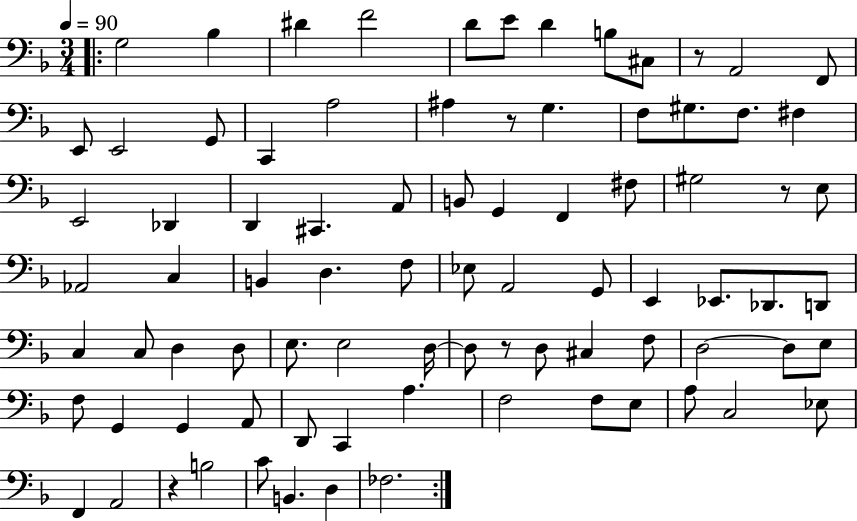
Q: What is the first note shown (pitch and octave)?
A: G3